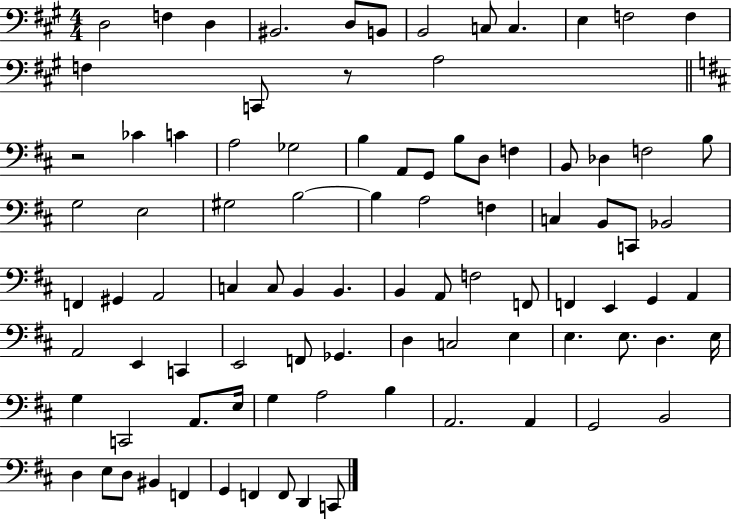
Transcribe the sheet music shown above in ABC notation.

X:1
T:
M:4/4
L:1/8
K:A clef=bass
D,4 =F,2 D,2 | ^B,,6 D, =B,, | B,,4 =C, =C,3 | E,2 =F,4 =F,2 |
=F,2 =C,, z A,4 ||
K:Bm clef=bass
z4 _C2 =C2 | A,4 _G,4 | B,2 A,, G,, B, D, =F,2 | B,, _D,2 =F,4 B, |
G,4 E,4 | ^G,4 B,4- | B,2 A,4 =F,2 | =C,2 B,, =C,, _B,,4 |
=F,,2 ^G,,2 A,,4 | =C,2 =C, B,,2 B,,3 | B,,2 A,, =F,4 =F,, | =F,,2 E,,2 G,,2 A,,2 |
A,,4 E,,2 =C,,2 | E,,4 =F,, _G,,3 | D,2 =C,4 E,2 | E,3 E,3/2 D,3 E,/2 |
G,2 =C,,4 A,,3/2 E,/2 | G,2 A,4 B,2 | A,,6 A,,2 | G,,4 B,,4 |
D,2 E, D, ^B,,2 =F,,2 | G,,2 =F,,2 =F,, D,,2 =C,, |]